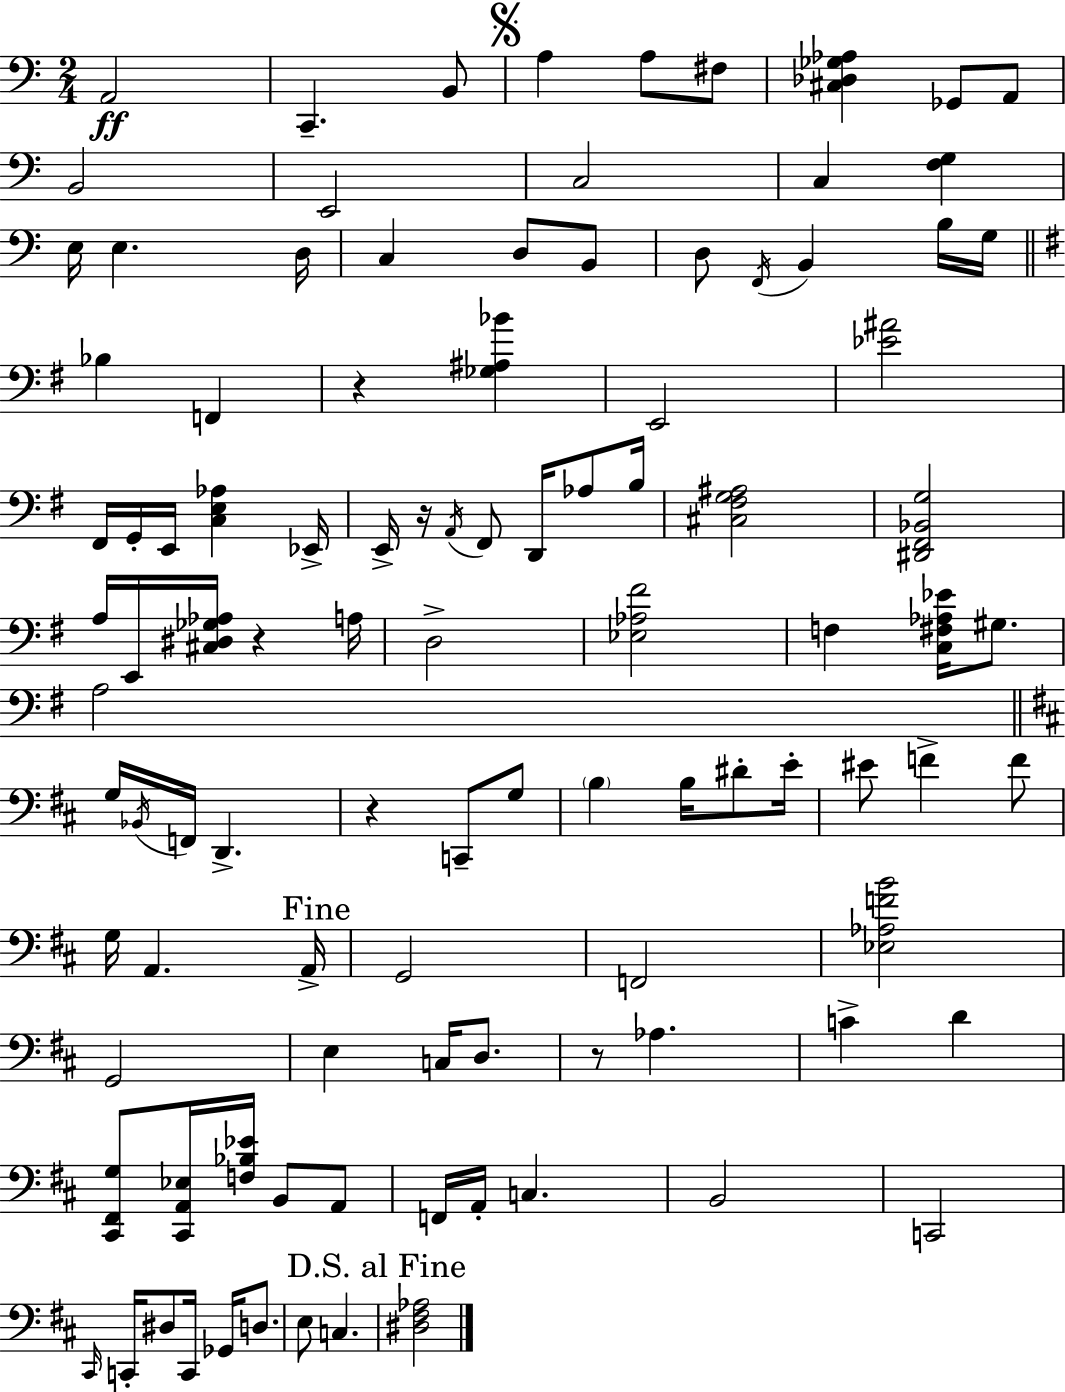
{
  \clef bass
  \numericTimeSignature
  \time 2/4
  \key a \minor
  a,2\ff | c,4.-- b,8 | \mark \markup { \musicglyph "scripts.segno" } a4 a8 fis8 | <cis des ges aes>4 ges,8 a,8 | \break b,2 | e,2 | c2 | c4 <f g>4 | \break e16 e4. d16 | c4 d8 b,8 | d8 \acciaccatura { f,16 } b,4 b16 g16 | \bar "||" \break \key g \major bes4 f,4 | r4 <ges ais bes'>4 | e,2 | <ees' ais'>2 | \break fis,16 g,16-. e,16 <c e aes>4 ees,16-> | e,16-> r16 \acciaccatura { a,16 } fis,8 d,16 aes8 b16 | <cis fis g ais>2 | <dis, fis, bes, g>2 | \break a16 e,16 <cis dis ges aes>16 r4 a16 | d2-> | <ees aes fis'>2 | f4 <c fis aes ees'>16 gis8. | \break a2 | \bar "||" \break \key d \major g16 \acciaccatura { bes,16 } f,16 d,4.-> | r4 c,8-- g8 | \parenthesize b4 b16 dis'8-. e'16-. | eis'8 f'4-> f'8 | \break g16 a,4. a,16-> | \once \override Score.RehearsalMark.break-visibility = #begin-of-line-invisible \once \override Score.RehearsalMark.self-alignment-X = #RIGHT \mark "Fine" g,2 | f,2 | <ees aes f' b'>2 | \break g,2 | e4 c16 d8. | r8 aes4. | c'4-> d'4 | \break <cis, fis, g>8 <cis, a, ees>16 <f bes ees'>16 b,8 a,8 | f,16 a,16-. c4. | b,2 | c,2 | \break \grace { cis,16 } c,16-. dis8 c,16 ges,16 d8. | e8 c4. | <dis fis aes>2 | \once \override Score.RehearsalMark.break-visibility = #begin-of-line-invisible \once \override Score.RehearsalMark.self-alignment-X = #RIGHT \mark "D.S. al Fine" \bar "|."
}